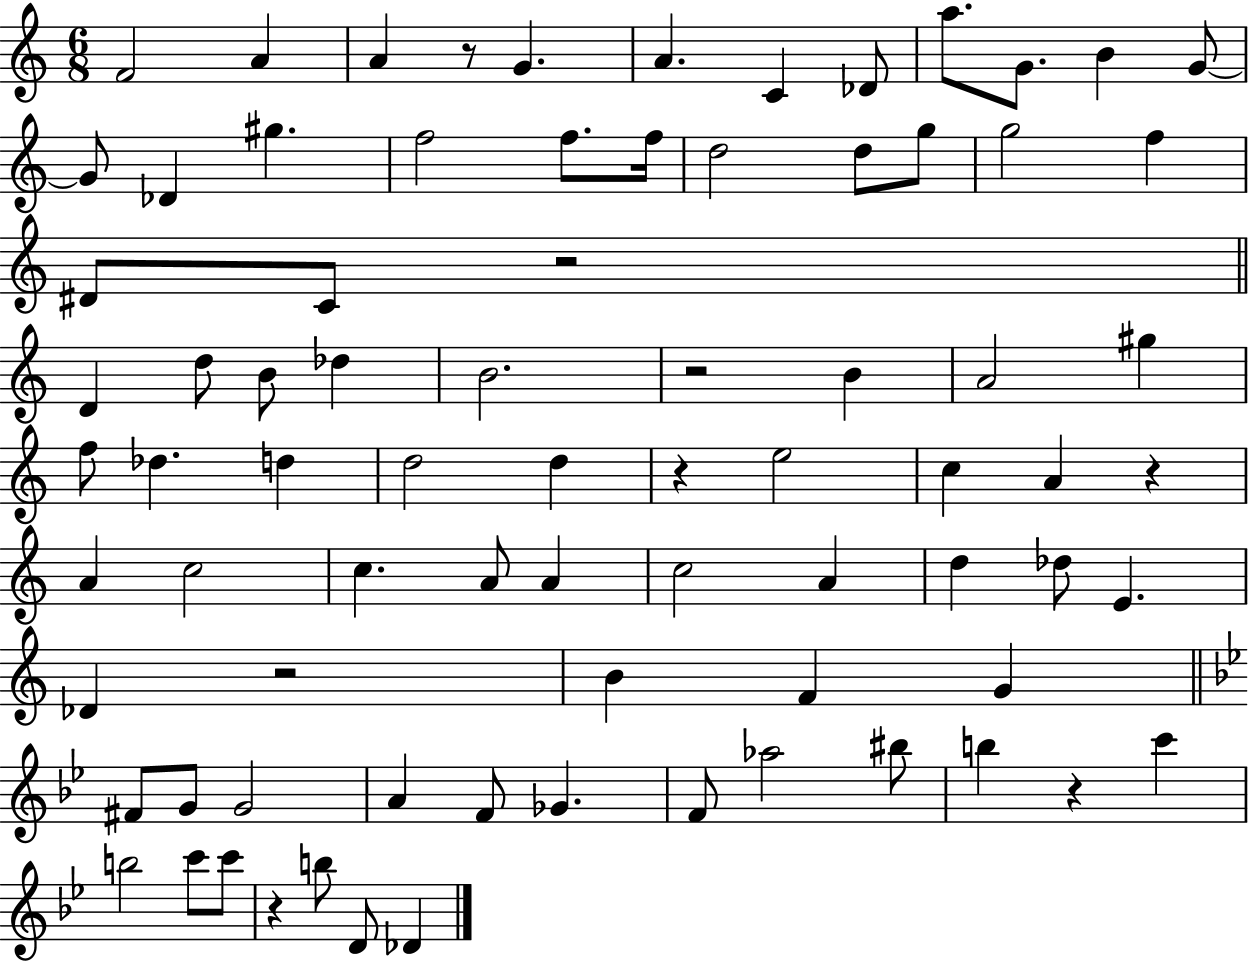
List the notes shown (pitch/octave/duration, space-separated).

F4/h A4/q A4/q R/e G4/q. A4/q. C4/q Db4/e A5/e. G4/e. B4/q G4/e G4/e Db4/q G#5/q. F5/h F5/e. F5/s D5/h D5/e G5/e G5/h F5/q D#4/e C4/e R/h D4/q D5/e B4/e Db5/q B4/h. R/h B4/q A4/h G#5/q F5/e Db5/q. D5/q D5/h D5/q R/q E5/h C5/q A4/q R/q A4/q C5/h C5/q. A4/e A4/q C5/h A4/q D5/q Db5/e E4/q. Db4/q R/h B4/q F4/q G4/q F#4/e G4/e G4/h A4/q F4/e Gb4/q. F4/e Ab5/h B#5/e B5/q R/q C6/q B5/h C6/e C6/e R/q B5/e D4/e Db4/q